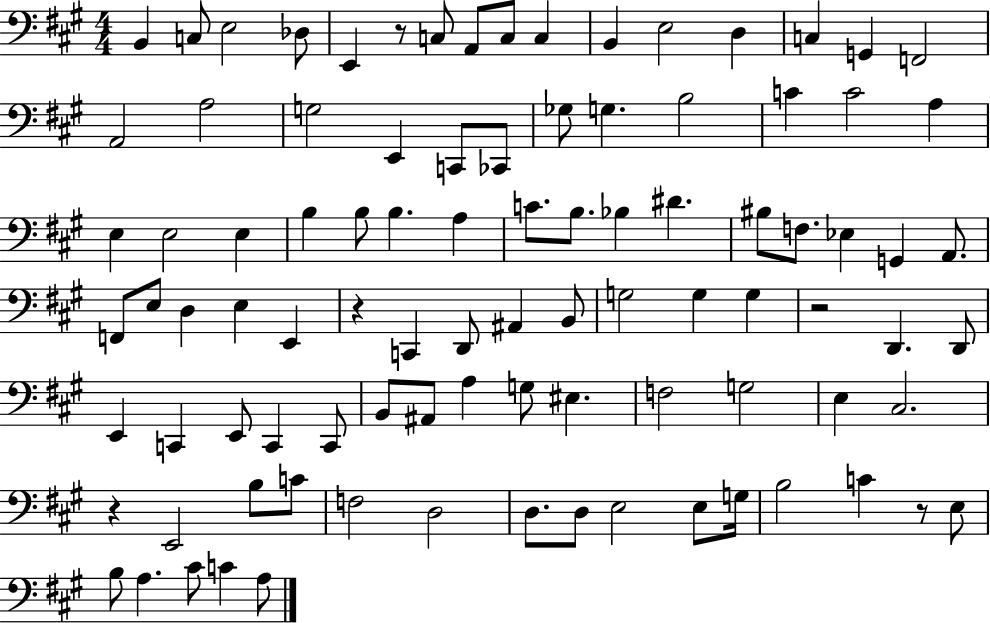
{
  \clef bass
  \numericTimeSignature
  \time 4/4
  \key a \major
  b,4 c8 e2 des8 | e,4 r8 c8 a,8 c8 c4 | b,4 e2 d4 | c4 g,4 f,2 | \break a,2 a2 | g2 e,4 c,8 ces,8 | ges8 g4. b2 | c'4 c'2 a4 | \break e4 e2 e4 | b4 b8 b4. a4 | c'8. b8. bes4 dis'4. | bis8 f8. ees4 g,4 a,8. | \break f,8 e8 d4 e4 e,4 | r4 c,4 d,8 ais,4 b,8 | g2 g4 g4 | r2 d,4. d,8 | \break e,4 c,4 e,8 c,4 c,8 | b,8 ais,8 a4 g8 eis4. | f2 g2 | e4 cis2. | \break r4 e,2 b8 c'8 | f2 d2 | d8. d8 e2 e8 g16 | b2 c'4 r8 e8 | \break b8 a4. cis'8 c'4 a8 | \bar "|."
}